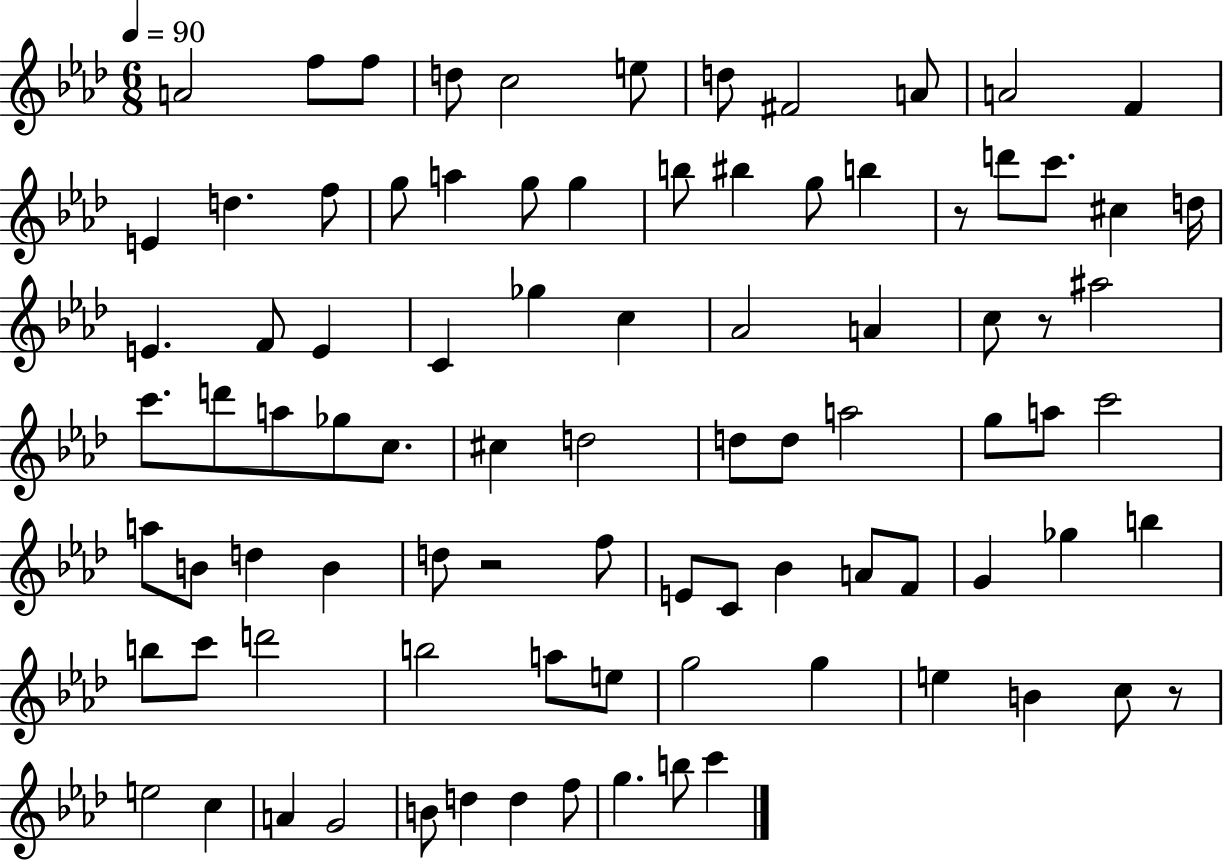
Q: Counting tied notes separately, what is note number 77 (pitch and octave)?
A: A4